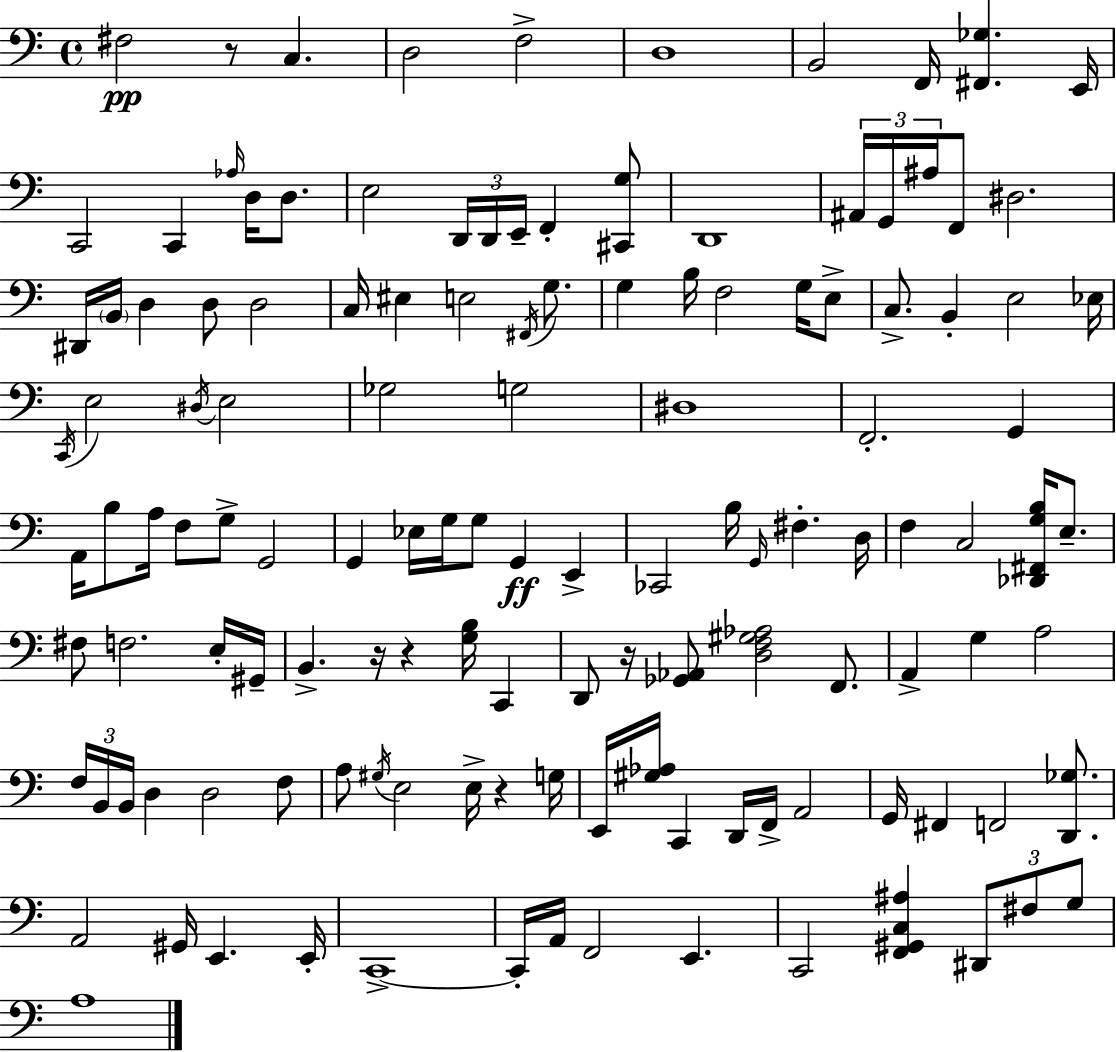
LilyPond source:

{
  \clef bass
  \time 4/4
  \defaultTimeSignature
  \key c \major
  fis2\pp r8 c4. | d2 f2-> | d1 | b,2 f,16 <fis, ges>4. e,16 | \break c,2 c,4 \grace { aes16 } d16 d8. | e2 \tuplet 3/2 { d,16 d,16 e,16-- } f,4-. <cis, g>8 | d,1 | \tuplet 3/2 { ais,16 g,16 ais16 } f,8 dis2. | \break dis,16 \parenthesize b,16 d4 d8 d2 | c16 eis4 e2 \acciaccatura { fis,16 } g8. | g4 b16 f2 g16 e8-> | c8.-> b,4-. e2 ees16 | \break \acciaccatura { c,16 } e2 \acciaccatura { dis16 } e2 | ges2 g2 | dis1 | f,2.-. g,4 | \break a,16 b8 a16 f8 g8-> g,2 | g,4 ees16 g16 g8 g,4\ff e,4-> | ces,2 b16 \grace { g,16 } fis4.-. d16 | f4 c2 <des, fis, g b>16 e8.-- | \break fis8 f2. e16-. gis,16-- | b,4.-> r16 r4 <g b>16 c,4 | d,8 r16 <ges, aes,>8 <d f gis aes>2 f,8. | a,4-> g4 a2 | \break \tuplet 3/2 { f16 b,16 b,16 } d4 d2 f8 | a8 \acciaccatura { gis16 } e2 e16-> r4 g16 | e,16 <gis aes>16 c,4 d,16 f,16-> a,2 | g,16 fis,4 f,2 <d, ges>8. | \break a,2 gis,16 e,4. e,16-. | c,1->~ | c,16-. a,16 f,2 e,4. | c,2 <f, gis, c ais>4 \tuplet 3/2 { dis,8 fis8 g8 } | \break a1 | \bar "|."
}